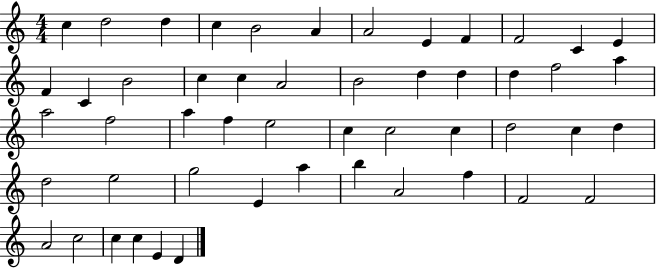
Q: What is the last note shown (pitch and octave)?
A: D4